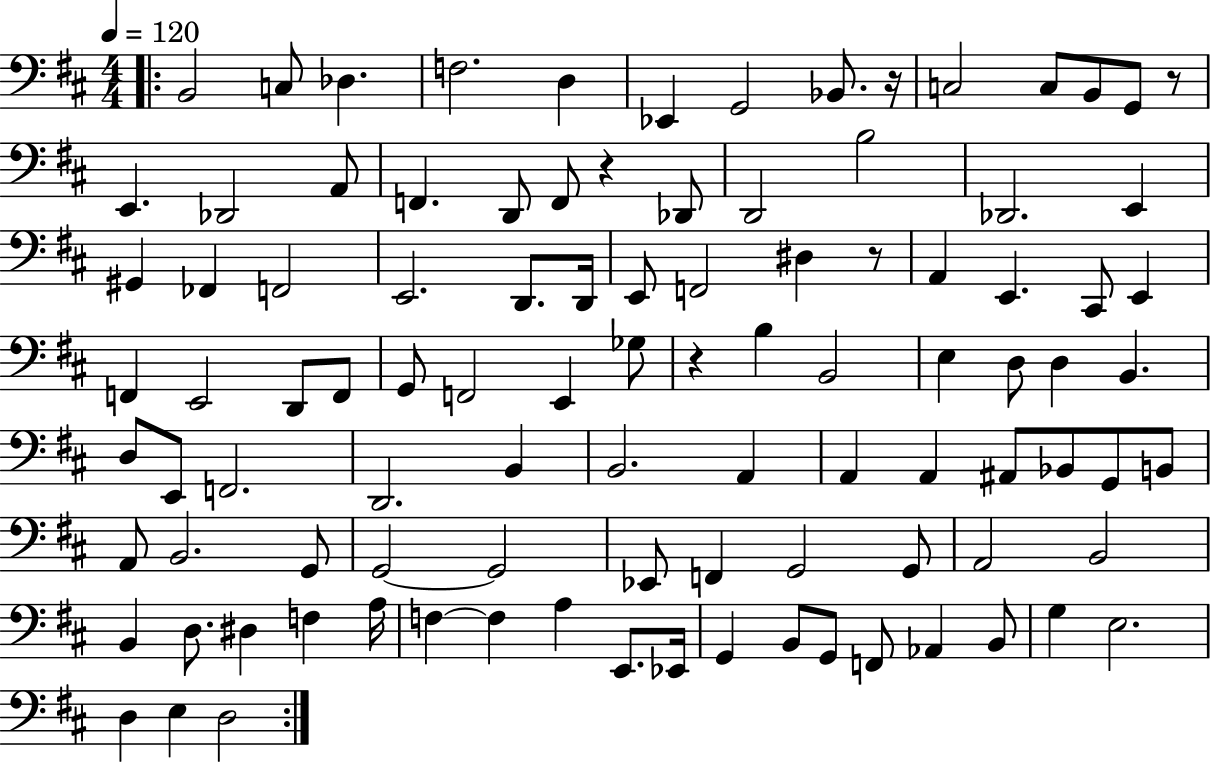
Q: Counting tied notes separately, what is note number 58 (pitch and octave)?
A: A2